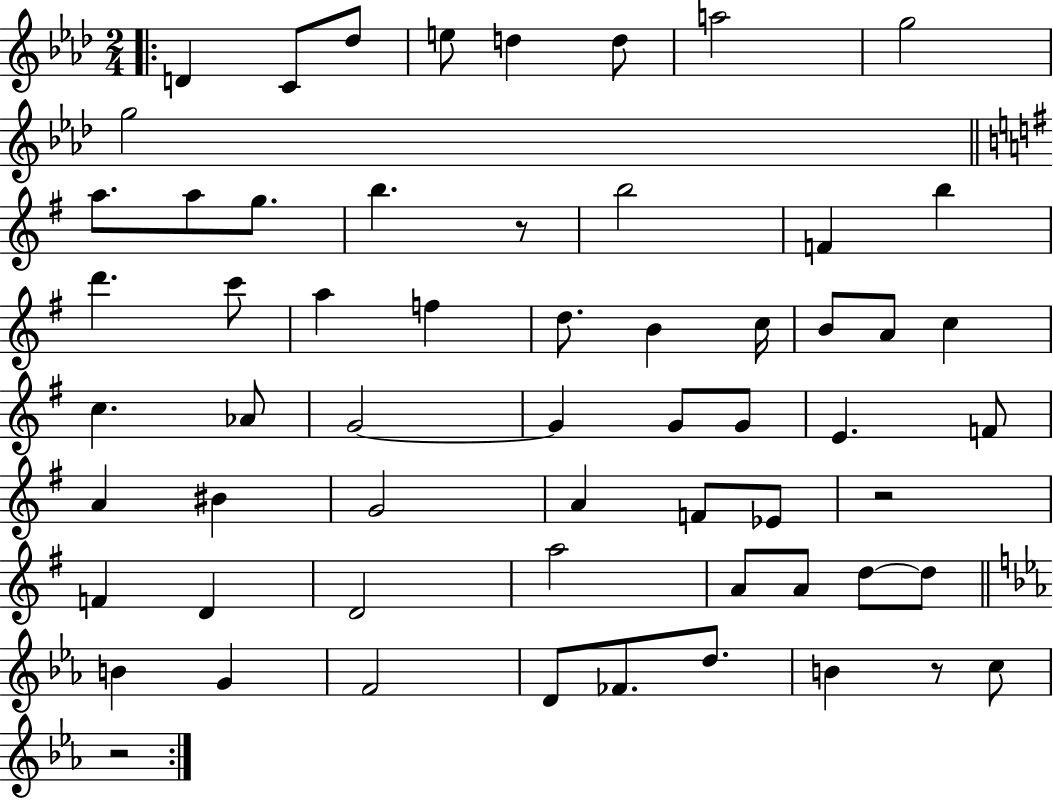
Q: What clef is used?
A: treble